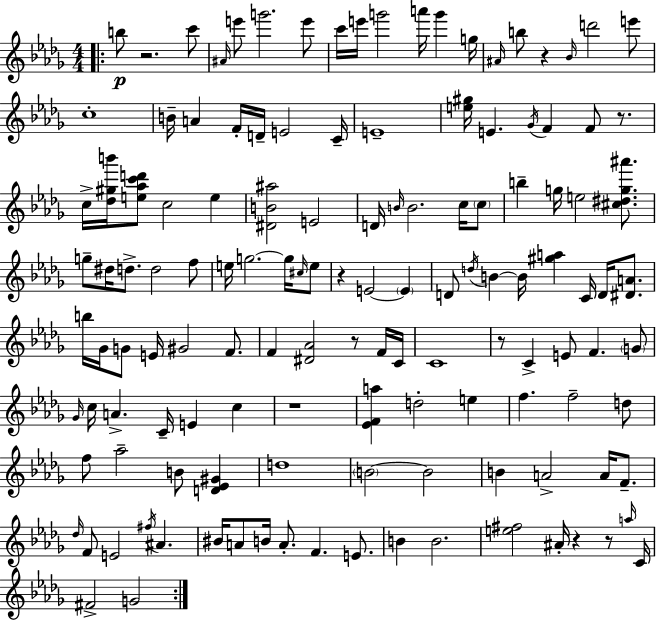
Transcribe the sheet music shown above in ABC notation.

X:1
T:
M:4/4
L:1/8
K:Bbm
|: !p!=b z6 c' | {^A/2} =e' =g'6 =e' | c'/2 =e'/2 =g'4 =a'/2 =g'2 =g/2 | {^A/2} =b z2 {_B/2} =d'4 =e' |
.c8 | !tenuto!=B/2 =A2 .F/2 !tenuto!=D/2 =E4 !tenuto!C/2 | !tenuto!=E8 | [=e^g]/2 =E3 {/_G/2} F2 F z3/2 |
!accent!c/2 [d^g=b']/2 [=eac'=d'] c4 =e2 | [^D=B^a]4 =E4 | =D/2 {=B/2} =B6 c/2 c | !tenuto!=b2 =g/2 =e4 [^c^d=g^a']3/2 |
!tenuto!=g ^d/2 !accent!=d3/2 =d4 f | =e/2 =g6- =g/2 {^c/2} =e | z2 =E4- =E2 | =D {/=d/2} =B2- =B/2 [^g=a]2 C/2 =D/2 [^D=A]3/2 |
=b/2 G/2 =G =E/2 ^G4 F3/2 | F2 [^DA]4 z F/2 C/2 | C8 | z !accent!C2 =E F3 =G |
{G/2} c/2 !accent!=A3 !tenuto!C/2 =E2 c2 | z8 | [EF=a]2 .=d4 =e2 | f3 !tenuto!f4 =d |
f !tenuto!a4 =B [=DE^G]2 | =d8 | =B4- =B4 | =B2 !accent!=A4 =A/2 !tenuto!F3/2 |
{d/2} F =E4 {/^f/2} ^A3 | ^B/2 =A =B/2 .=A3/2 F3 =E3/2 | =B2 =B6 | [=e^f]4 .^A/2 z2 z {=a/2} C/2 |
!accent!^F4 =G4 :|